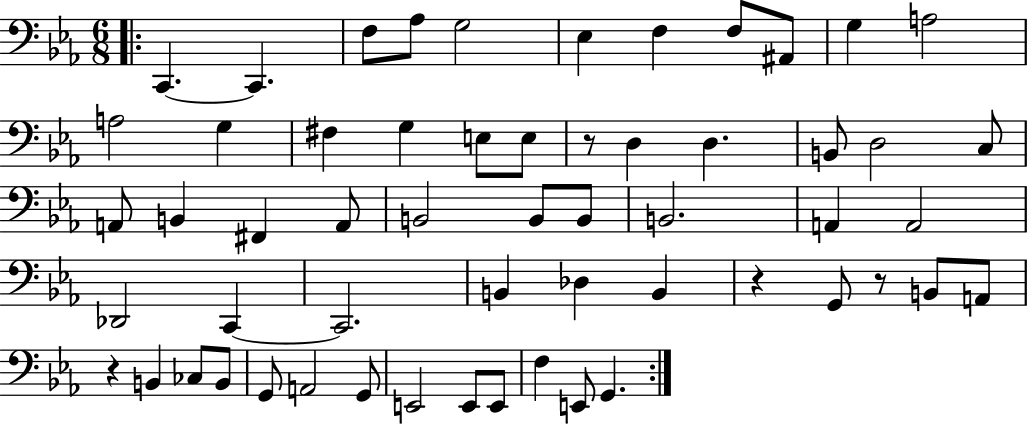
{
  \clef bass
  \numericTimeSignature
  \time 6/8
  \key ees \major
  \repeat volta 2 { \bar ".|:" c,4.~ c,4. | f8 aes8 g2 | ees4 f4 f8 ais,8 | g4 a2 | \break a2 g4 | fis4 g4 e8 e8 | r8 d4 d4. | b,8 d2 c8 | \break a,8 b,4 fis,4 a,8 | b,2 b,8 b,8 | b,2. | a,4 a,2 | \break des,2 c,4~ | c,2. | b,4 des4 b,4 | r4 g,8 r8 b,8 a,8 | \break r4 b,4 ces8 b,8 | g,8 a,2 g,8 | e,2 e,8 e,8 | f4 e,8 g,4. | \break }
}